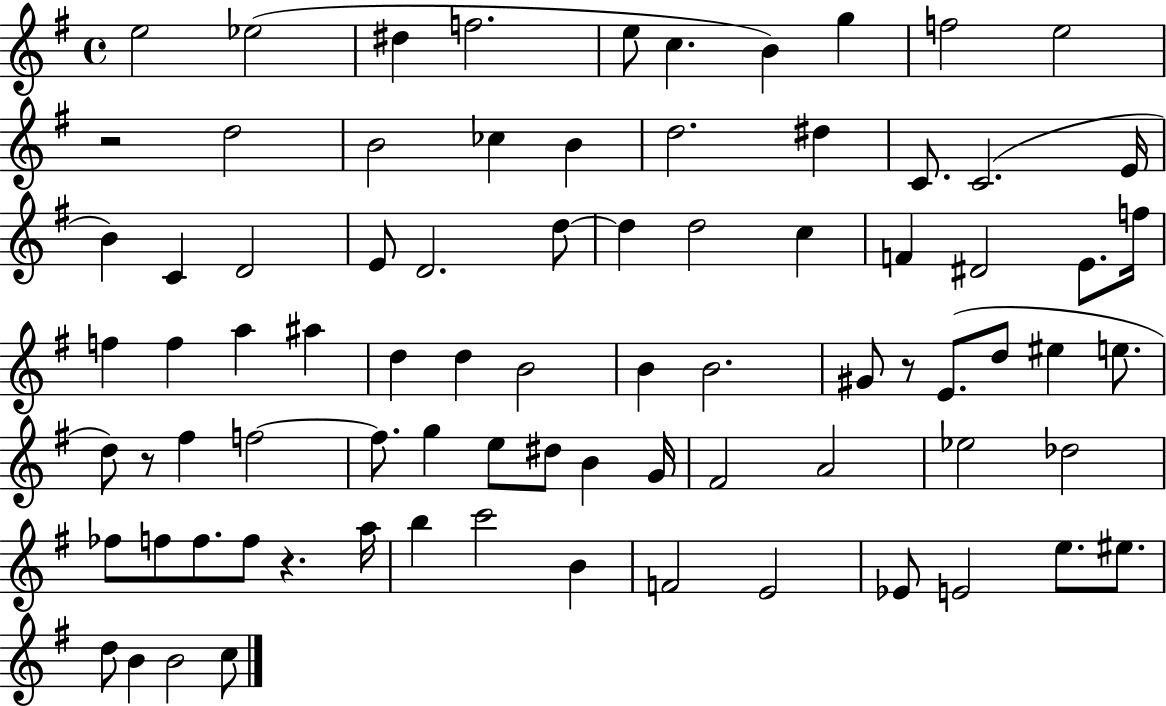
X:1
T:
M:C
L:1/8
K:G
e4 (_e4 | ^d2 =f6 | e c3 B2) g2 | =f4 e4 |
z4 d4 | B4 _c2 B2 | d6 ^d2 | C3/2 (C6 E/2 |
B2) C2 D4 | E D6 d- | d2 d4 c2 | =F2 ^D4 E3/2 =f/2 |
=f2 =f2 a2 ^a2 | d2 d2 B4 | B2 B6 | ^G z (E3/2 d ^e2 =e3/2 |
d) z f2 =f4- | =f3/2 g2 e ^d B2 G/2 | F4 A4 | _e4 _d4 |
_f =f =f3/2 =f z3 a/2 | b2 c'4 B2 | =F4 E4 | _E =E4 =e3/2 ^e3/2 |
d B2 B4 c |]